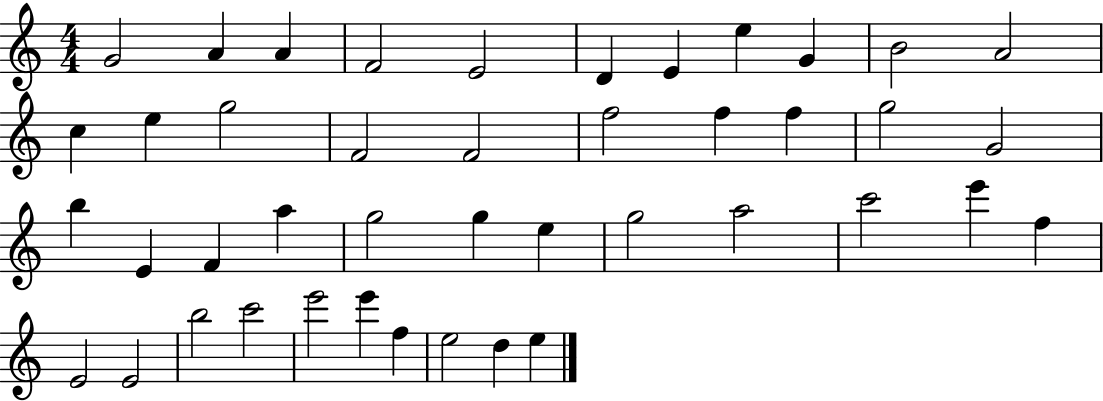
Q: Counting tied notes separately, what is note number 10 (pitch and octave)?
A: B4